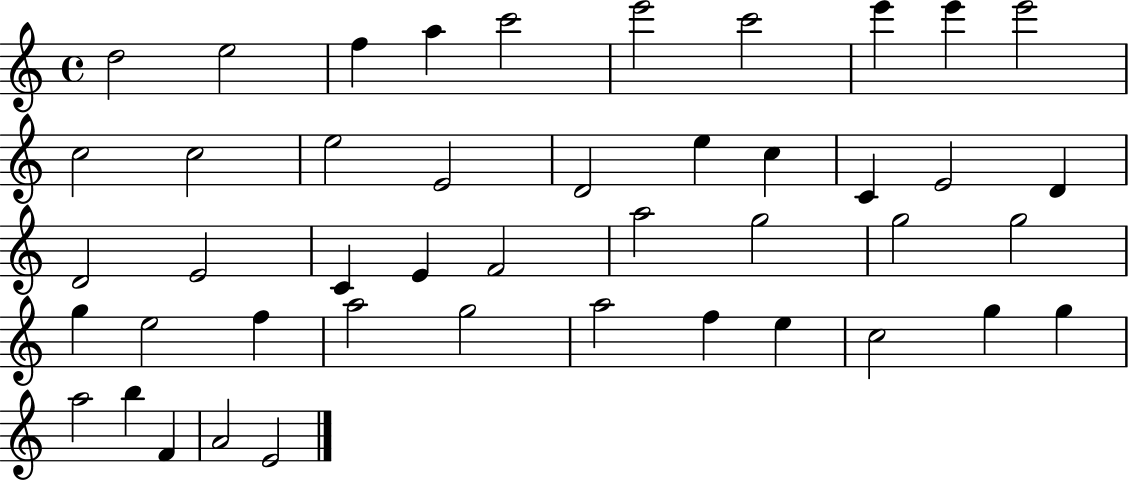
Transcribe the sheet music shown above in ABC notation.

X:1
T:
M:C
L:1/8
K:C
d4 e4 | f2 a2 c'4 | e'4 c'4 | e'2 e'2 e'4 |
c4 c4 | e4 E4 | D4 e2 c2 | C2 E4 D2 |
D4 E4 | C2 E2 F4 | a4 g4 | g4 g4 |
g2 e4 f2 | a4 g4 | a4 f2 e2 | c4 g2 g2 |
a4 b2 F2 | A4 E4 |]